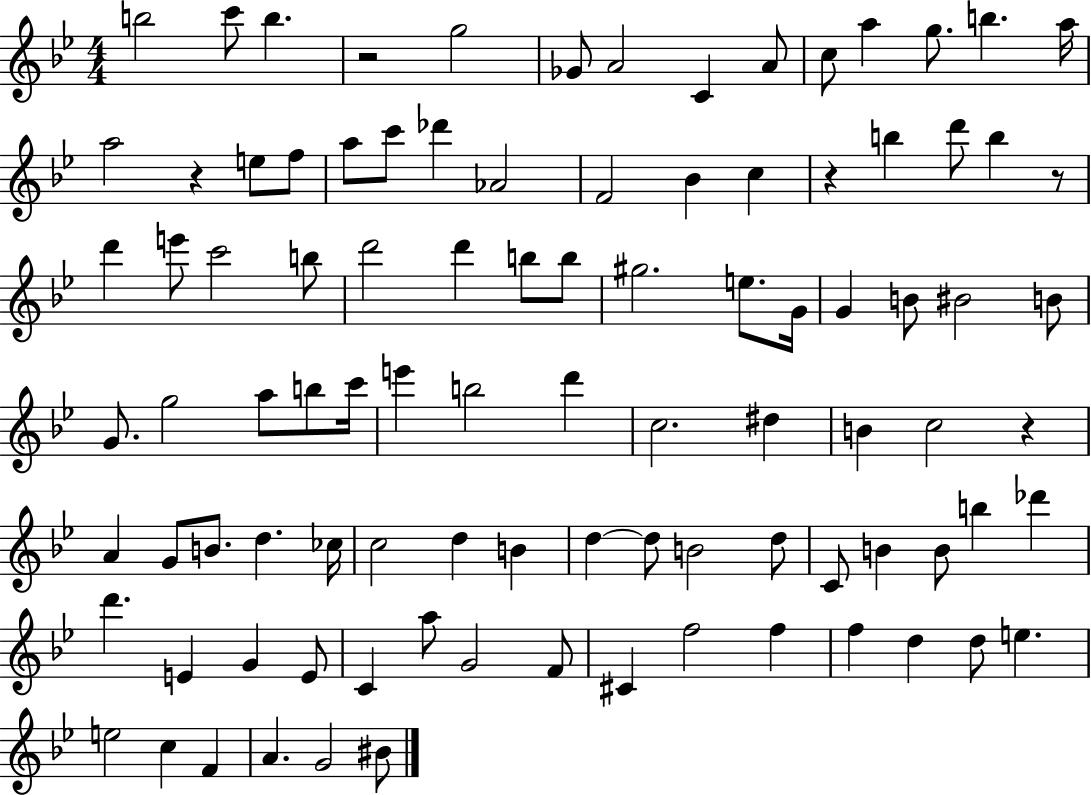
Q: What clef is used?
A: treble